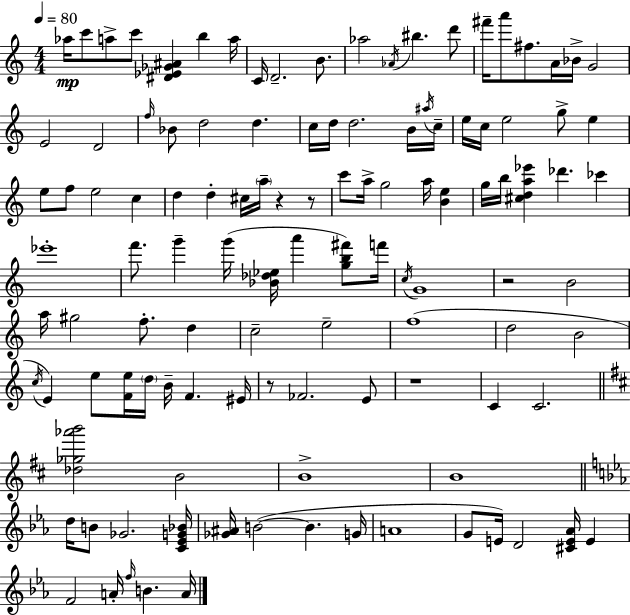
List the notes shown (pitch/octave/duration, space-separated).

Ab5/s C6/e A5/e C6/e [D#4,Eb4,Gb4,A#4]/q B5/q A5/s C4/s D4/h. B4/e. Ab5/h {Ab4/s} B#5/q. D6/e F#6/s A6/e F#5/e. A4/s Bb4/s G4/h E4/h D4/h {F5/s} Bb4/e D5/h D5/q. C5/s D5/s D5/h. B4/s {A#5/s} C5/s E5/s C5/s E5/h G5/e E5/q E5/e F5/e E5/h C5/q D5/q D5/q C#5/s A5/s R/q R/e C6/e A5/s G5/h A5/s [B4,E5]/q G5/s B5/s [C#5,D5,A5,Eb6]/q Db6/q. Cb6/q Eb6/w F6/e. G6/q G6/s [Bb4,Db5,Eb5]/s A6/q [G5,B5,F#6]/e F6/s {C5/s} G4/w R/h B4/h A5/s G#5/h F5/e. D5/q C5/h E5/h F5/w D5/h B4/h {C5/s} E4/q E5/e [F4,E5]/s D5/s B4/s F4/q. E#4/s R/e Fb4/h. E4/e R/w C4/q C4/h. [Db5,Gb5,Ab6,B6]/h B4/h B4/w B4/w D5/s B4/e Gb4/h. [C4,Eb4,G4,Bb4]/s [Gb4,A#4]/s B4/h B4/q. G4/s A4/w G4/e E4/s D4/h [C#4,E4,Ab4]/s E4/q F4/h A4/s {F5/s} B4/q. A4/s